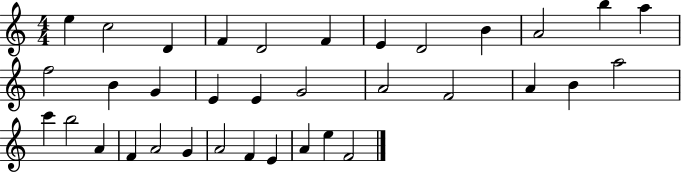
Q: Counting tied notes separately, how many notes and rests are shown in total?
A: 35